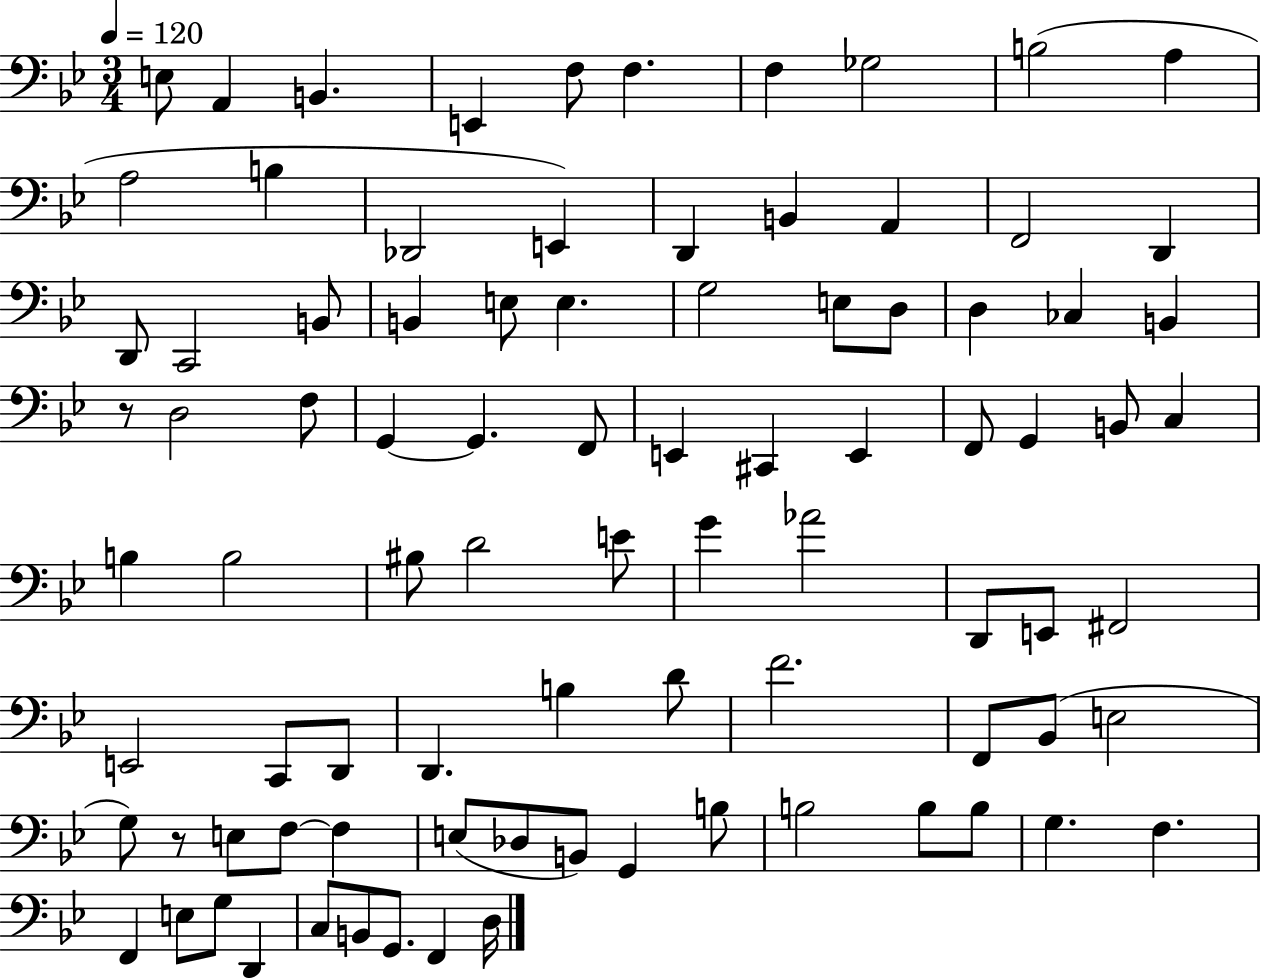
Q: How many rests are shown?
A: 2